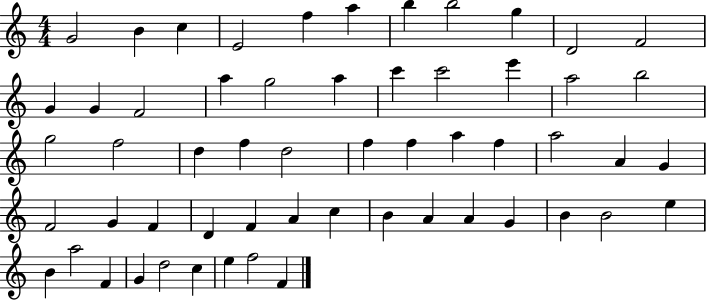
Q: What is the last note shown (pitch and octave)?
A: F4